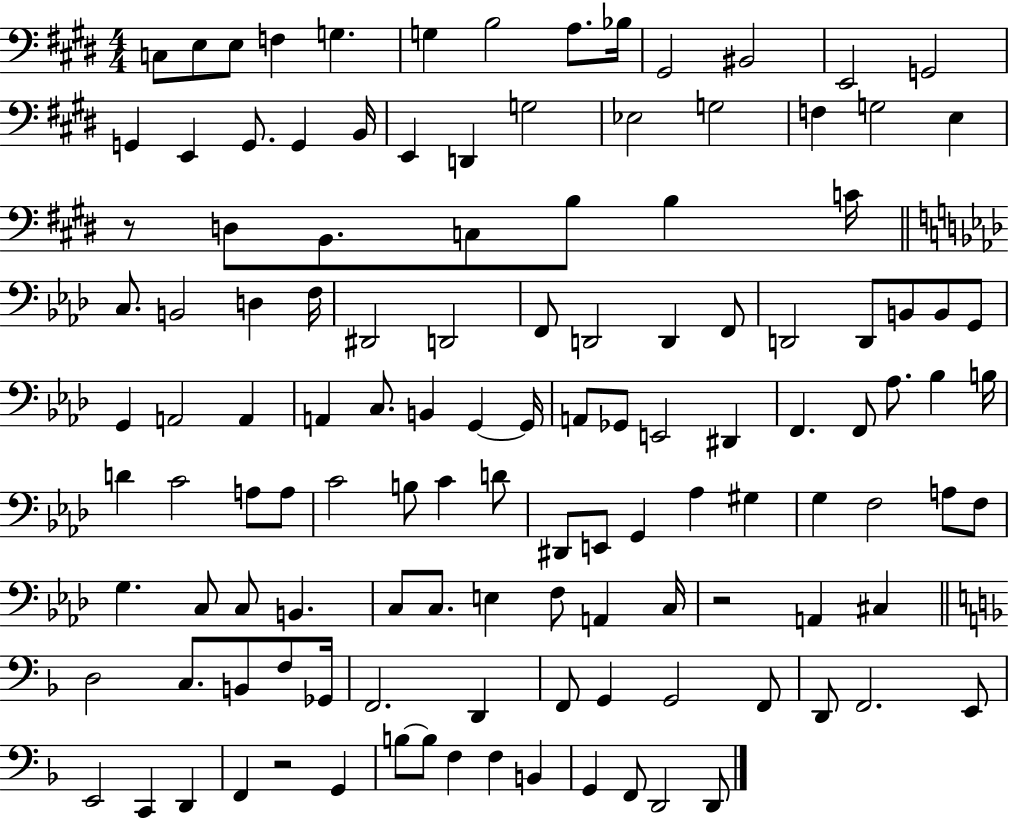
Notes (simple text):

C3/e E3/e E3/e F3/q G3/q. G3/q B3/h A3/e. Bb3/s G#2/h B#2/h E2/h G2/h G2/q E2/q G2/e. G2/q B2/s E2/q D2/q G3/h Eb3/h G3/h F3/q G3/h E3/q R/e D3/e B2/e. C3/e B3/e B3/q C4/s C3/e. B2/h D3/q F3/s D#2/h D2/h F2/e D2/h D2/q F2/e D2/h D2/e B2/e B2/e G2/e G2/q A2/h A2/q A2/q C3/e. B2/q G2/q G2/s A2/e Gb2/e E2/h D#2/q F2/q. F2/e Ab3/e. Bb3/q B3/s D4/q C4/h A3/e A3/e C4/h B3/e C4/q D4/e D#2/e E2/e G2/q Ab3/q G#3/q G3/q F3/h A3/e F3/e G3/q. C3/e C3/e B2/q. C3/e C3/e. E3/q F3/e A2/q C3/s R/h A2/q C#3/q D3/h C3/e. B2/e F3/e Gb2/s F2/h. D2/q F2/e G2/q G2/h F2/e D2/e F2/h. E2/e E2/h C2/q D2/q F2/q R/h G2/q B3/e B3/e F3/q F3/q B2/q G2/q F2/e D2/h D2/e